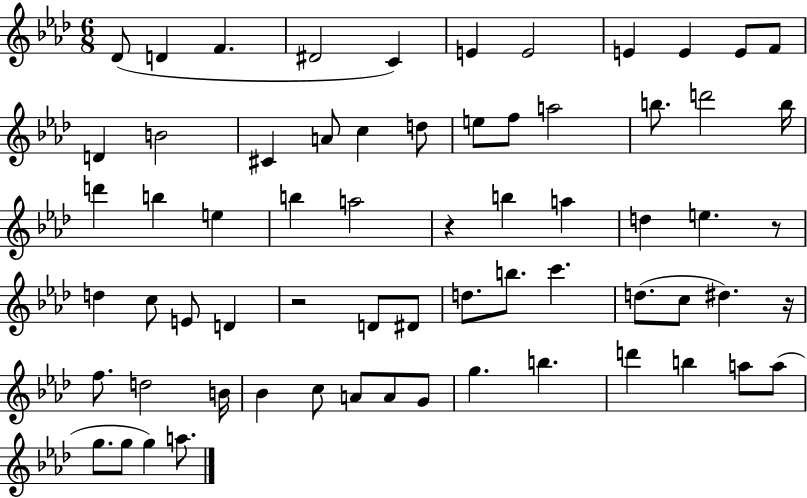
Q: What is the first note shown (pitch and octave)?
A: Db4